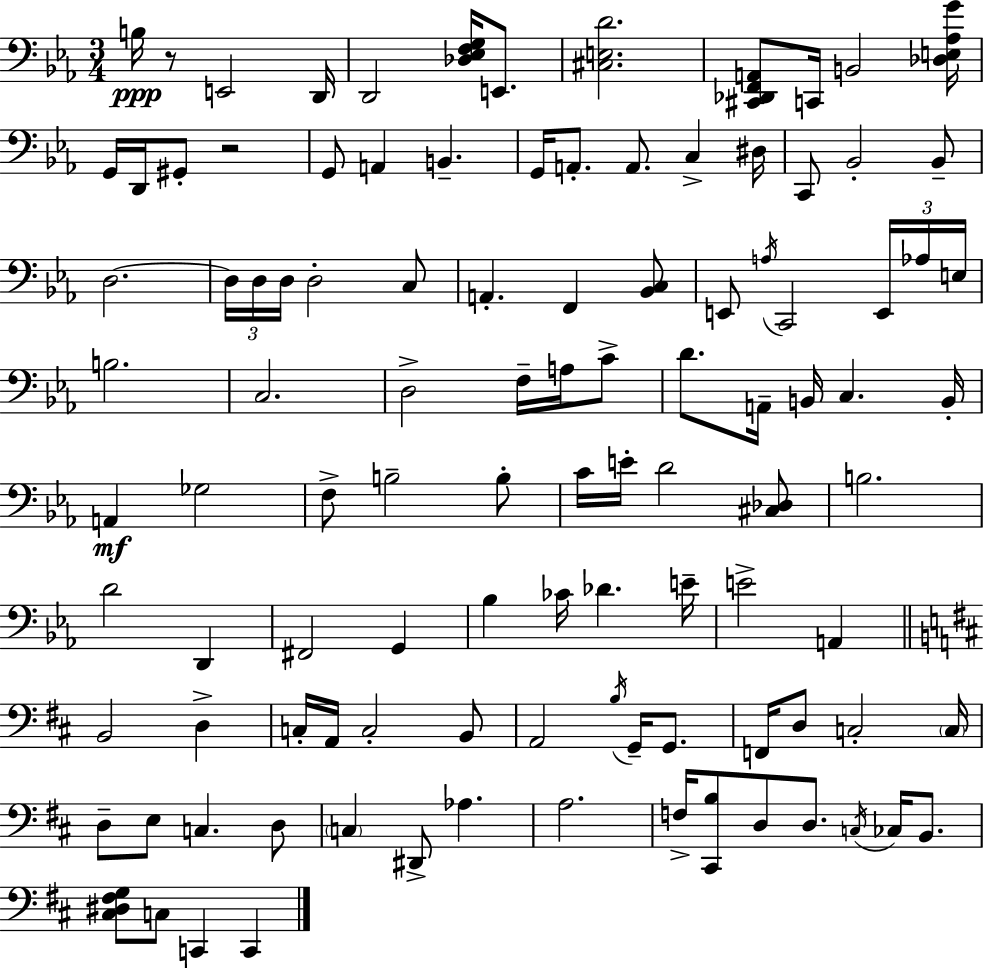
{
  \clef bass
  \numericTimeSignature
  \time 3/4
  \key c \minor
  b16\ppp r8 e,2 d,16 | d,2 <des ees f g>16 e,8. | <cis e d'>2. | <cis, des, f, a,>8 c,16 b,2 <des e aes g'>16 | \break g,16 d,16 gis,8-. r2 | g,8 a,4 b,4.-- | g,16 a,8.-. a,8. c4-> dis16 | c,8 bes,2-. bes,8-- | \break d2.~ | \tuplet 3/2 { d16 d16 d16 } d2-. c8 | a,4.-. f,4 <bes, c>8 | e,8 \acciaccatura { a16 } c,2 \tuplet 3/2 { e,16 aes16 e16 } | \break b2. | c2. | d2-> f16-- a16 c'8-> | d'8. a,16-- b,16 c4. b,16-. | \break a,4\mf ges2 | f8-> b2-- b8-. | c'16 e'16-. d'2 <cis des>8 | b2. | \break d'2 d,4 | fis,2 g,4 | bes4 ces'16 des'4. e'16-- | e'2-> a,4 | \break \bar "||" \break \key b \minor b,2 d4-> | c16-. a,16 c2-. b,8 | a,2 \acciaccatura { b16 } g,16-- g,8. | f,16 d8 c2-. \parenthesize c16 | \break d8-- e8 c4. d8 | \parenthesize c4 dis,8-> aes4. | a2. | f16-> <cis, b>8 d8 d8. \acciaccatura { c16 } ces16 b,8. | \break <cis dis fis g>8 c8 c,4 c,4 | \bar "|."
}